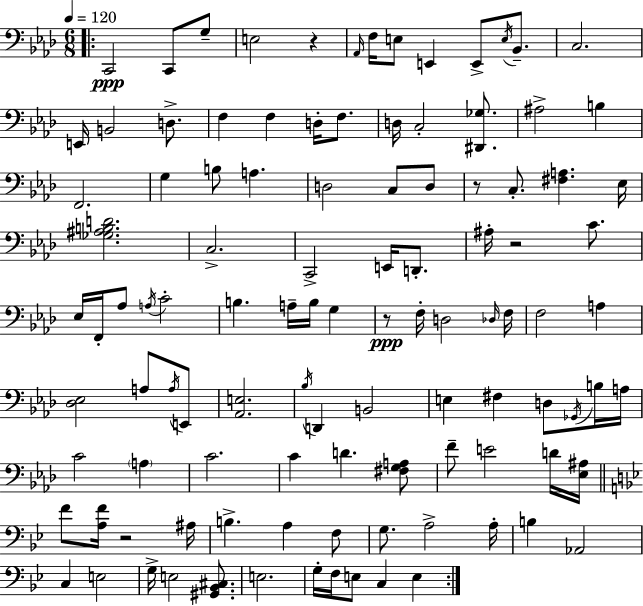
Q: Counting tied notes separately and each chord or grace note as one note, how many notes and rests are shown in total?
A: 107